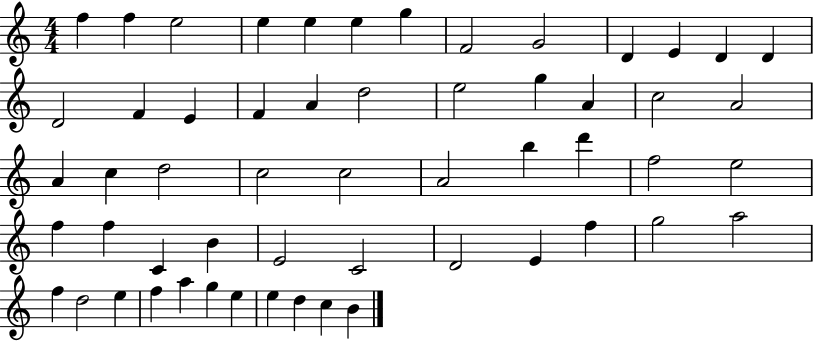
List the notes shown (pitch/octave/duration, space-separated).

F5/q F5/q E5/h E5/q E5/q E5/q G5/q F4/h G4/h D4/q E4/q D4/q D4/q D4/h F4/q E4/q F4/q A4/q D5/h E5/h G5/q A4/q C5/h A4/h A4/q C5/q D5/h C5/h C5/h A4/h B5/q D6/q F5/h E5/h F5/q F5/q C4/q B4/q E4/h C4/h D4/h E4/q F5/q G5/h A5/h F5/q D5/h E5/q F5/q A5/q G5/q E5/q E5/q D5/q C5/q B4/q